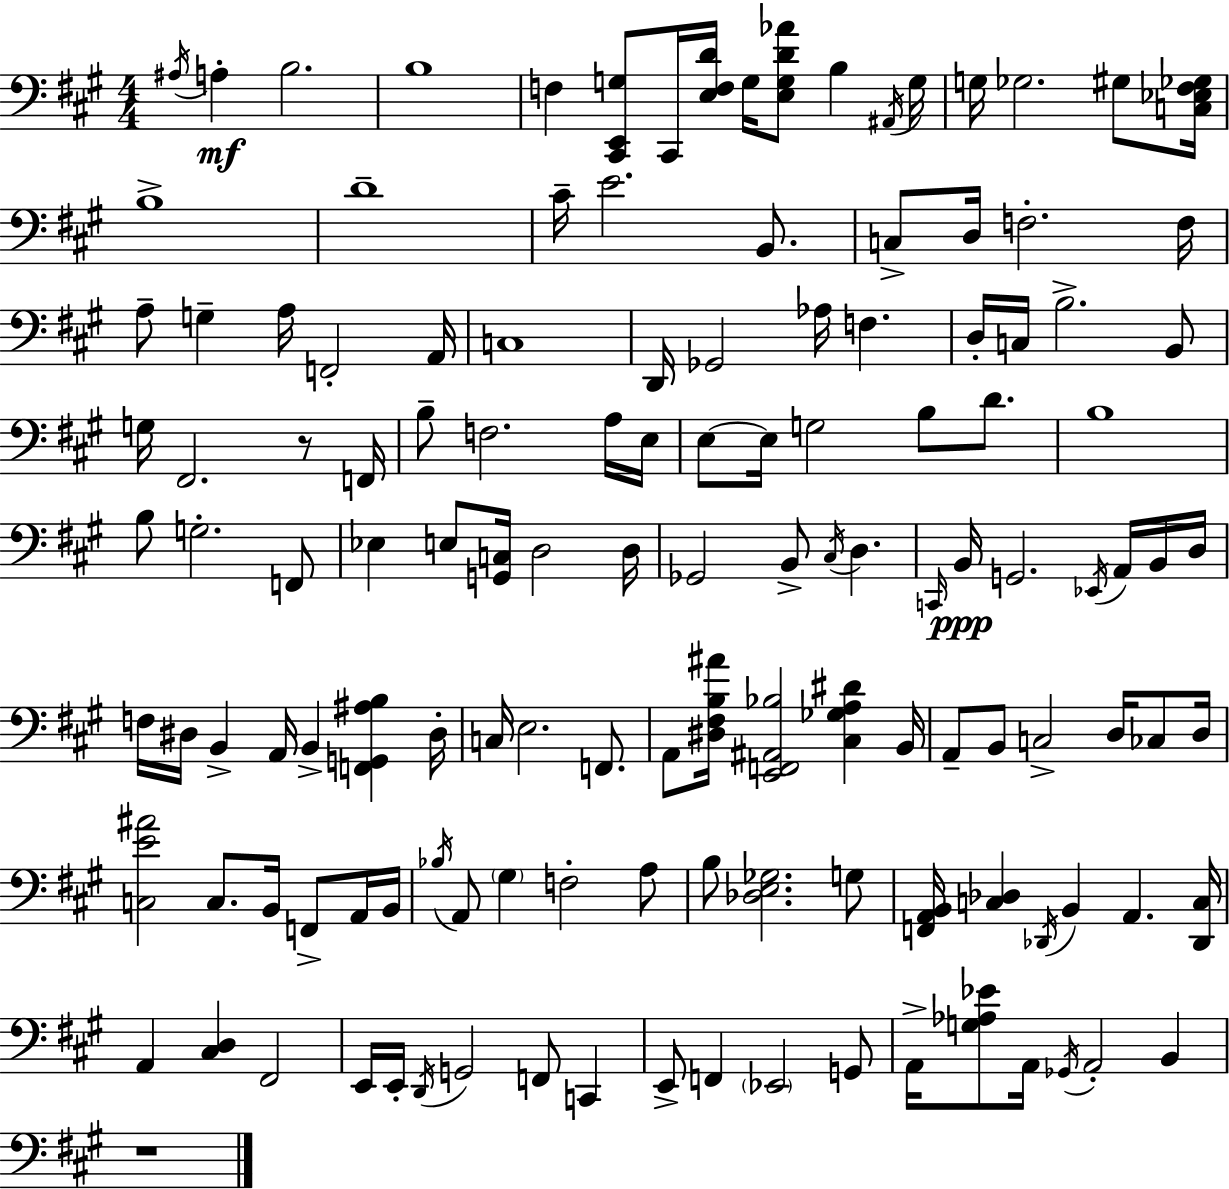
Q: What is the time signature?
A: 4/4